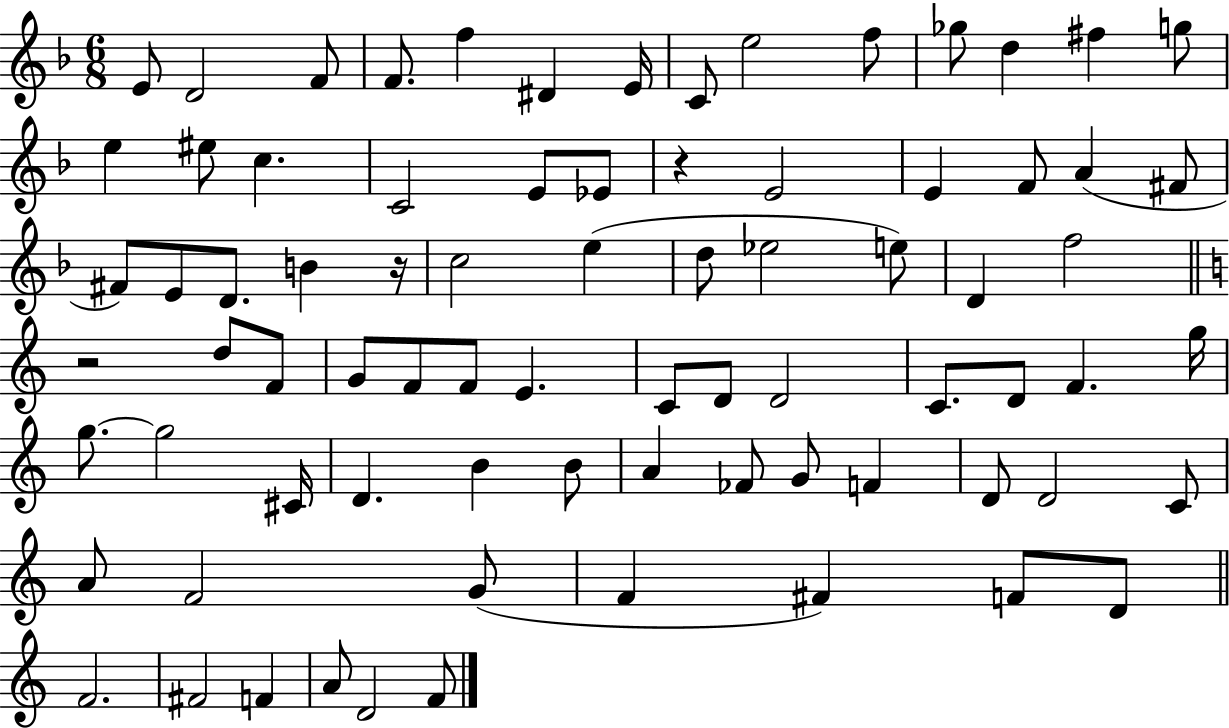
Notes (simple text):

E4/e D4/h F4/e F4/e. F5/q D#4/q E4/s C4/e E5/h F5/e Gb5/e D5/q F#5/q G5/e E5/q E#5/e C5/q. C4/h E4/e Eb4/e R/q E4/h E4/q F4/e A4/q F#4/e F#4/e E4/e D4/e. B4/q R/s C5/h E5/q D5/e Eb5/h E5/e D4/q F5/h R/h D5/e F4/e G4/e F4/e F4/e E4/q. C4/e D4/e D4/h C4/e. D4/e F4/q. G5/s G5/e. G5/h C#4/s D4/q. B4/q B4/e A4/q Fb4/e G4/e F4/q D4/e D4/h C4/e A4/e F4/h G4/e F4/q F#4/q F4/e D4/e F4/h. F#4/h F4/q A4/e D4/h F4/e